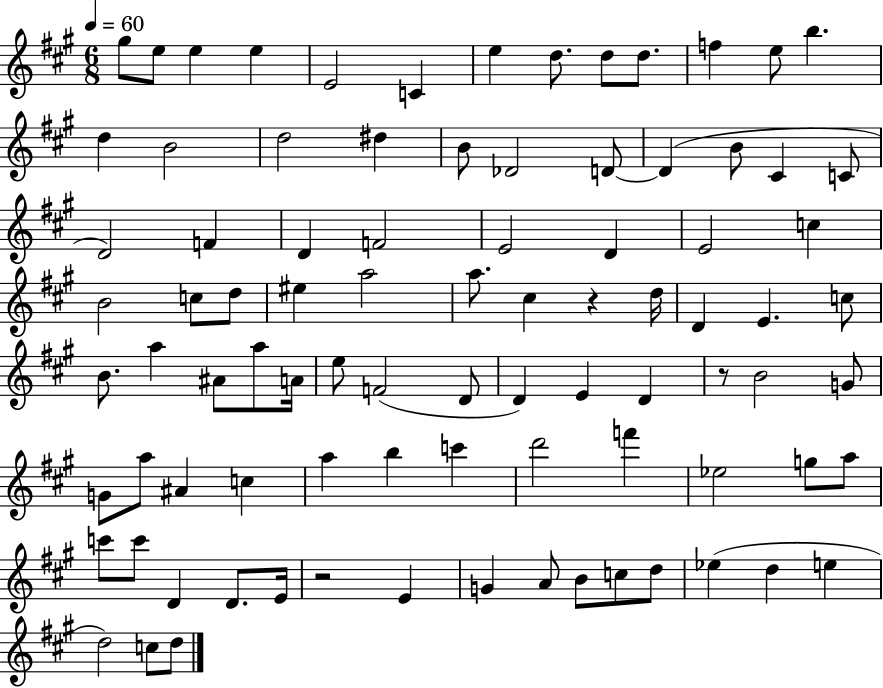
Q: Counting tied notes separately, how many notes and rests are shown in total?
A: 88